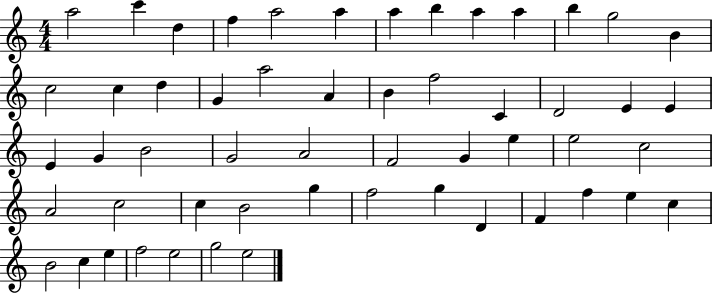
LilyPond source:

{
  \clef treble
  \numericTimeSignature
  \time 4/4
  \key c \major
  a''2 c'''4 d''4 | f''4 a''2 a''4 | a''4 b''4 a''4 a''4 | b''4 g''2 b'4 | \break c''2 c''4 d''4 | g'4 a''2 a'4 | b'4 f''2 c'4 | d'2 e'4 e'4 | \break e'4 g'4 b'2 | g'2 a'2 | f'2 g'4 e''4 | e''2 c''2 | \break a'2 c''2 | c''4 b'2 g''4 | f''2 g''4 d'4 | f'4 f''4 e''4 c''4 | \break b'2 c''4 e''4 | f''2 e''2 | g''2 e''2 | \bar "|."
}